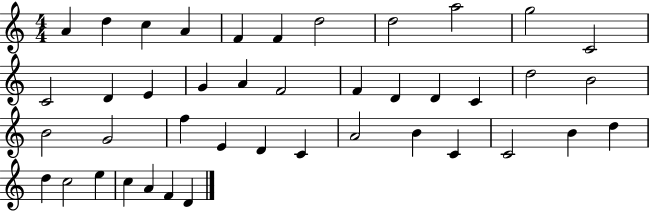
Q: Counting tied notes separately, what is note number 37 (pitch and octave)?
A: C5